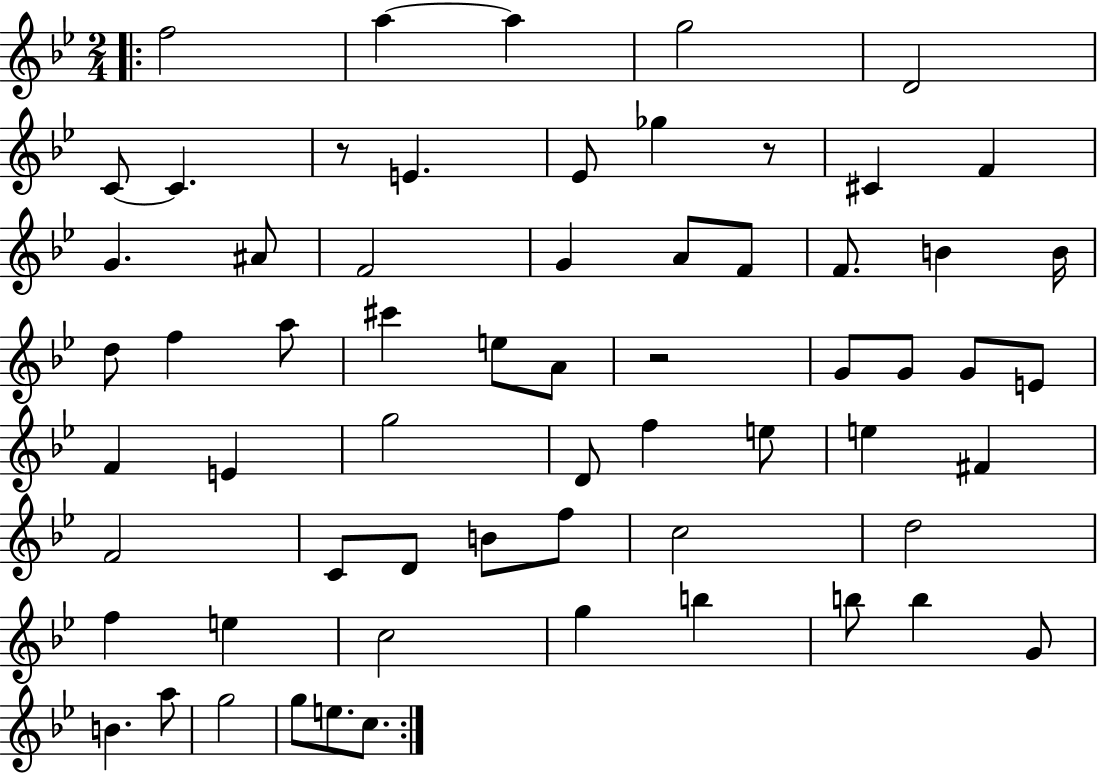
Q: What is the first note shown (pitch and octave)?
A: F5